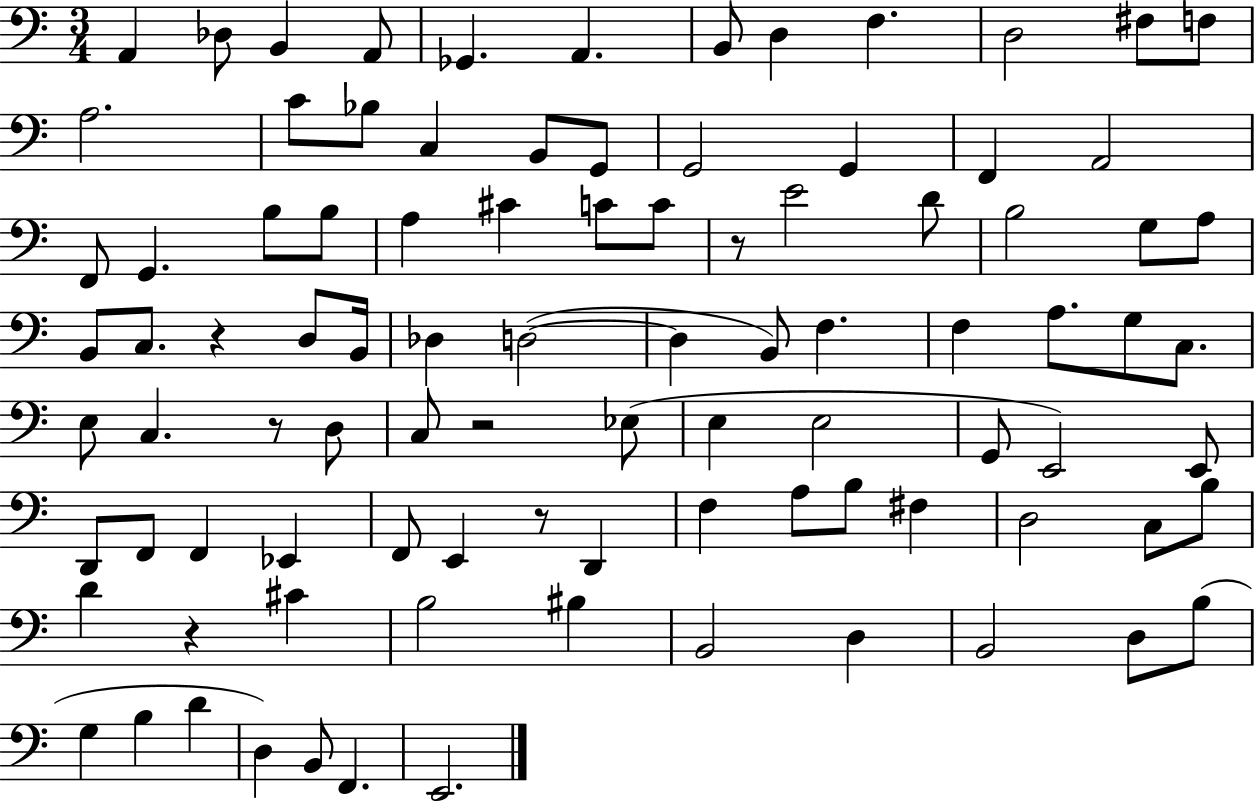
X:1
T:
M:3/4
L:1/8
K:C clef=bass
A,,2 _D, B,,2 A,, | _G,,3 A,,3 | B,, D,2 F,3 | D,4 ^F, =F, |
A,6 | C _B, C,2 =B,, G,, | G,,4 G,,2 | F,,2 A,,4 |
F,, G,,3 B, B, | A,2 ^C2 =C =C | z E4 D | B,4 G, A, |
B,, C,3/2 z2 D, B,,/2 | _D,2 (=D,4- | D,2 B,,) F,3 | F,2 A,3/2 G, C,3/2 |
E, C,3 z D, | C, z4 (_E, | E,2 E,4 | G,, E,,4) E,, |
D,, F,, F,,2 _E,,2 | F,, E,,2 z D,,2 | F,2 A, B, ^F,2 | D,4 C, B, |
D2 z2 ^C2 | B,4 ^B,2 | B,,4 D,2 | B,,4 D, (B, |
G,2 B,2 D2 | D,2) B,, F,,3 | E,,6 |]